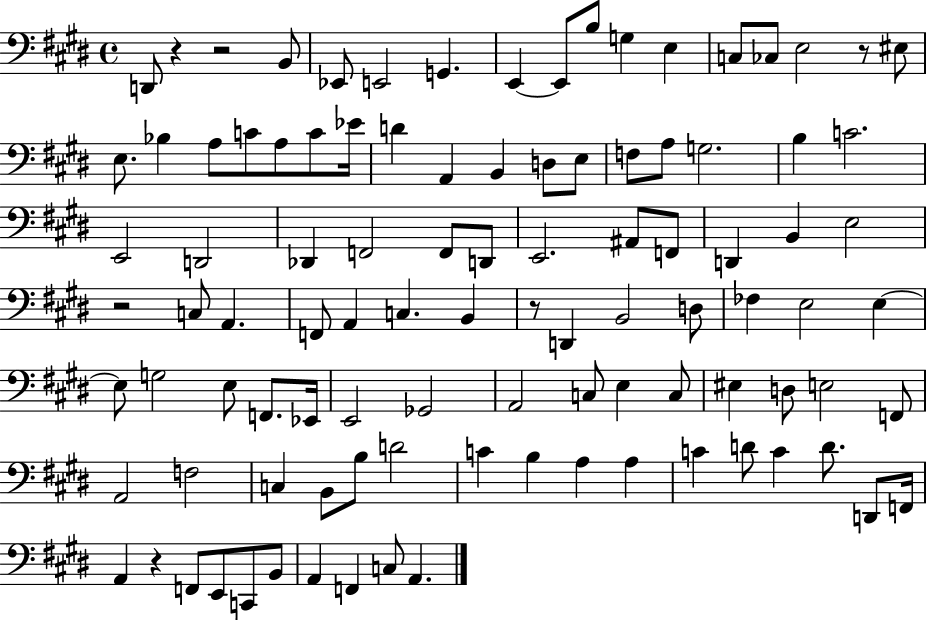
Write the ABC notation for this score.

X:1
T:
M:C
L:1/8
K:E clef=bass
=D,, z2 z4 B,, | _E,, =E,,4 =G,,3 | E,,2- E,, B, =G,2 E,2 | =C, _C, E,4 z ^E, |
E,3/2 _B,2 A, =C A, =C _E/2 | =D2 A,,2 B,,2 =D, E, | =F, A, =G,6 | B,2 =C6 |
E,,4 =D,,4 | _D,,2 =F,,4 =F,, =D,, | E,,6 ^A,, =F,, | =D,,2 B,,2 E,4 |
z4 =C, A,,3 | =F,, A,,2 =C,3 B,,2 | z =D,,2 B,,4 =D, | _F,2 E,4 E,2- |
E, =G,4 E, =F,,3/2 _E,,/2 | E,,4 _G,,4 | A,,4 =C, E,2 =C, | ^E,2 =D, =E,4 =F,, |
A,,4 =F,4 | =C,2 B,, B, =D4 | =C2 B,2 A,2 A,2 | =C2 =D =C2 =D3/2 =D,, =F,,/2 |
A,,2 z2 =F,, E,, =C,, B,, | A,,2 =F,,2 =C, A,,3 |]